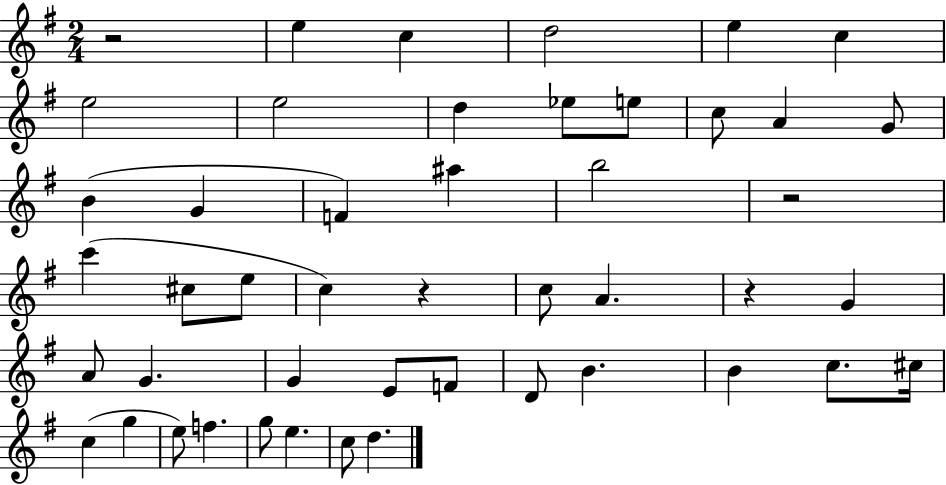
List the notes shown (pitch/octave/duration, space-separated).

R/h E5/q C5/q D5/h E5/q C5/q E5/h E5/h D5/q Eb5/e E5/e C5/e A4/q G4/e B4/q G4/q F4/q A#5/q B5/h R/h C6/q C#5/e E5/e C5/q R/q C5/e A4/q. R/q G4/q A4/e G4/q. G4/q E4/e F4/e D4/e B4/q. B4/q C5/e. C#5/s C5/q G5/q E5/e F5/q. G5/e E5/q. C5/e D5/q.